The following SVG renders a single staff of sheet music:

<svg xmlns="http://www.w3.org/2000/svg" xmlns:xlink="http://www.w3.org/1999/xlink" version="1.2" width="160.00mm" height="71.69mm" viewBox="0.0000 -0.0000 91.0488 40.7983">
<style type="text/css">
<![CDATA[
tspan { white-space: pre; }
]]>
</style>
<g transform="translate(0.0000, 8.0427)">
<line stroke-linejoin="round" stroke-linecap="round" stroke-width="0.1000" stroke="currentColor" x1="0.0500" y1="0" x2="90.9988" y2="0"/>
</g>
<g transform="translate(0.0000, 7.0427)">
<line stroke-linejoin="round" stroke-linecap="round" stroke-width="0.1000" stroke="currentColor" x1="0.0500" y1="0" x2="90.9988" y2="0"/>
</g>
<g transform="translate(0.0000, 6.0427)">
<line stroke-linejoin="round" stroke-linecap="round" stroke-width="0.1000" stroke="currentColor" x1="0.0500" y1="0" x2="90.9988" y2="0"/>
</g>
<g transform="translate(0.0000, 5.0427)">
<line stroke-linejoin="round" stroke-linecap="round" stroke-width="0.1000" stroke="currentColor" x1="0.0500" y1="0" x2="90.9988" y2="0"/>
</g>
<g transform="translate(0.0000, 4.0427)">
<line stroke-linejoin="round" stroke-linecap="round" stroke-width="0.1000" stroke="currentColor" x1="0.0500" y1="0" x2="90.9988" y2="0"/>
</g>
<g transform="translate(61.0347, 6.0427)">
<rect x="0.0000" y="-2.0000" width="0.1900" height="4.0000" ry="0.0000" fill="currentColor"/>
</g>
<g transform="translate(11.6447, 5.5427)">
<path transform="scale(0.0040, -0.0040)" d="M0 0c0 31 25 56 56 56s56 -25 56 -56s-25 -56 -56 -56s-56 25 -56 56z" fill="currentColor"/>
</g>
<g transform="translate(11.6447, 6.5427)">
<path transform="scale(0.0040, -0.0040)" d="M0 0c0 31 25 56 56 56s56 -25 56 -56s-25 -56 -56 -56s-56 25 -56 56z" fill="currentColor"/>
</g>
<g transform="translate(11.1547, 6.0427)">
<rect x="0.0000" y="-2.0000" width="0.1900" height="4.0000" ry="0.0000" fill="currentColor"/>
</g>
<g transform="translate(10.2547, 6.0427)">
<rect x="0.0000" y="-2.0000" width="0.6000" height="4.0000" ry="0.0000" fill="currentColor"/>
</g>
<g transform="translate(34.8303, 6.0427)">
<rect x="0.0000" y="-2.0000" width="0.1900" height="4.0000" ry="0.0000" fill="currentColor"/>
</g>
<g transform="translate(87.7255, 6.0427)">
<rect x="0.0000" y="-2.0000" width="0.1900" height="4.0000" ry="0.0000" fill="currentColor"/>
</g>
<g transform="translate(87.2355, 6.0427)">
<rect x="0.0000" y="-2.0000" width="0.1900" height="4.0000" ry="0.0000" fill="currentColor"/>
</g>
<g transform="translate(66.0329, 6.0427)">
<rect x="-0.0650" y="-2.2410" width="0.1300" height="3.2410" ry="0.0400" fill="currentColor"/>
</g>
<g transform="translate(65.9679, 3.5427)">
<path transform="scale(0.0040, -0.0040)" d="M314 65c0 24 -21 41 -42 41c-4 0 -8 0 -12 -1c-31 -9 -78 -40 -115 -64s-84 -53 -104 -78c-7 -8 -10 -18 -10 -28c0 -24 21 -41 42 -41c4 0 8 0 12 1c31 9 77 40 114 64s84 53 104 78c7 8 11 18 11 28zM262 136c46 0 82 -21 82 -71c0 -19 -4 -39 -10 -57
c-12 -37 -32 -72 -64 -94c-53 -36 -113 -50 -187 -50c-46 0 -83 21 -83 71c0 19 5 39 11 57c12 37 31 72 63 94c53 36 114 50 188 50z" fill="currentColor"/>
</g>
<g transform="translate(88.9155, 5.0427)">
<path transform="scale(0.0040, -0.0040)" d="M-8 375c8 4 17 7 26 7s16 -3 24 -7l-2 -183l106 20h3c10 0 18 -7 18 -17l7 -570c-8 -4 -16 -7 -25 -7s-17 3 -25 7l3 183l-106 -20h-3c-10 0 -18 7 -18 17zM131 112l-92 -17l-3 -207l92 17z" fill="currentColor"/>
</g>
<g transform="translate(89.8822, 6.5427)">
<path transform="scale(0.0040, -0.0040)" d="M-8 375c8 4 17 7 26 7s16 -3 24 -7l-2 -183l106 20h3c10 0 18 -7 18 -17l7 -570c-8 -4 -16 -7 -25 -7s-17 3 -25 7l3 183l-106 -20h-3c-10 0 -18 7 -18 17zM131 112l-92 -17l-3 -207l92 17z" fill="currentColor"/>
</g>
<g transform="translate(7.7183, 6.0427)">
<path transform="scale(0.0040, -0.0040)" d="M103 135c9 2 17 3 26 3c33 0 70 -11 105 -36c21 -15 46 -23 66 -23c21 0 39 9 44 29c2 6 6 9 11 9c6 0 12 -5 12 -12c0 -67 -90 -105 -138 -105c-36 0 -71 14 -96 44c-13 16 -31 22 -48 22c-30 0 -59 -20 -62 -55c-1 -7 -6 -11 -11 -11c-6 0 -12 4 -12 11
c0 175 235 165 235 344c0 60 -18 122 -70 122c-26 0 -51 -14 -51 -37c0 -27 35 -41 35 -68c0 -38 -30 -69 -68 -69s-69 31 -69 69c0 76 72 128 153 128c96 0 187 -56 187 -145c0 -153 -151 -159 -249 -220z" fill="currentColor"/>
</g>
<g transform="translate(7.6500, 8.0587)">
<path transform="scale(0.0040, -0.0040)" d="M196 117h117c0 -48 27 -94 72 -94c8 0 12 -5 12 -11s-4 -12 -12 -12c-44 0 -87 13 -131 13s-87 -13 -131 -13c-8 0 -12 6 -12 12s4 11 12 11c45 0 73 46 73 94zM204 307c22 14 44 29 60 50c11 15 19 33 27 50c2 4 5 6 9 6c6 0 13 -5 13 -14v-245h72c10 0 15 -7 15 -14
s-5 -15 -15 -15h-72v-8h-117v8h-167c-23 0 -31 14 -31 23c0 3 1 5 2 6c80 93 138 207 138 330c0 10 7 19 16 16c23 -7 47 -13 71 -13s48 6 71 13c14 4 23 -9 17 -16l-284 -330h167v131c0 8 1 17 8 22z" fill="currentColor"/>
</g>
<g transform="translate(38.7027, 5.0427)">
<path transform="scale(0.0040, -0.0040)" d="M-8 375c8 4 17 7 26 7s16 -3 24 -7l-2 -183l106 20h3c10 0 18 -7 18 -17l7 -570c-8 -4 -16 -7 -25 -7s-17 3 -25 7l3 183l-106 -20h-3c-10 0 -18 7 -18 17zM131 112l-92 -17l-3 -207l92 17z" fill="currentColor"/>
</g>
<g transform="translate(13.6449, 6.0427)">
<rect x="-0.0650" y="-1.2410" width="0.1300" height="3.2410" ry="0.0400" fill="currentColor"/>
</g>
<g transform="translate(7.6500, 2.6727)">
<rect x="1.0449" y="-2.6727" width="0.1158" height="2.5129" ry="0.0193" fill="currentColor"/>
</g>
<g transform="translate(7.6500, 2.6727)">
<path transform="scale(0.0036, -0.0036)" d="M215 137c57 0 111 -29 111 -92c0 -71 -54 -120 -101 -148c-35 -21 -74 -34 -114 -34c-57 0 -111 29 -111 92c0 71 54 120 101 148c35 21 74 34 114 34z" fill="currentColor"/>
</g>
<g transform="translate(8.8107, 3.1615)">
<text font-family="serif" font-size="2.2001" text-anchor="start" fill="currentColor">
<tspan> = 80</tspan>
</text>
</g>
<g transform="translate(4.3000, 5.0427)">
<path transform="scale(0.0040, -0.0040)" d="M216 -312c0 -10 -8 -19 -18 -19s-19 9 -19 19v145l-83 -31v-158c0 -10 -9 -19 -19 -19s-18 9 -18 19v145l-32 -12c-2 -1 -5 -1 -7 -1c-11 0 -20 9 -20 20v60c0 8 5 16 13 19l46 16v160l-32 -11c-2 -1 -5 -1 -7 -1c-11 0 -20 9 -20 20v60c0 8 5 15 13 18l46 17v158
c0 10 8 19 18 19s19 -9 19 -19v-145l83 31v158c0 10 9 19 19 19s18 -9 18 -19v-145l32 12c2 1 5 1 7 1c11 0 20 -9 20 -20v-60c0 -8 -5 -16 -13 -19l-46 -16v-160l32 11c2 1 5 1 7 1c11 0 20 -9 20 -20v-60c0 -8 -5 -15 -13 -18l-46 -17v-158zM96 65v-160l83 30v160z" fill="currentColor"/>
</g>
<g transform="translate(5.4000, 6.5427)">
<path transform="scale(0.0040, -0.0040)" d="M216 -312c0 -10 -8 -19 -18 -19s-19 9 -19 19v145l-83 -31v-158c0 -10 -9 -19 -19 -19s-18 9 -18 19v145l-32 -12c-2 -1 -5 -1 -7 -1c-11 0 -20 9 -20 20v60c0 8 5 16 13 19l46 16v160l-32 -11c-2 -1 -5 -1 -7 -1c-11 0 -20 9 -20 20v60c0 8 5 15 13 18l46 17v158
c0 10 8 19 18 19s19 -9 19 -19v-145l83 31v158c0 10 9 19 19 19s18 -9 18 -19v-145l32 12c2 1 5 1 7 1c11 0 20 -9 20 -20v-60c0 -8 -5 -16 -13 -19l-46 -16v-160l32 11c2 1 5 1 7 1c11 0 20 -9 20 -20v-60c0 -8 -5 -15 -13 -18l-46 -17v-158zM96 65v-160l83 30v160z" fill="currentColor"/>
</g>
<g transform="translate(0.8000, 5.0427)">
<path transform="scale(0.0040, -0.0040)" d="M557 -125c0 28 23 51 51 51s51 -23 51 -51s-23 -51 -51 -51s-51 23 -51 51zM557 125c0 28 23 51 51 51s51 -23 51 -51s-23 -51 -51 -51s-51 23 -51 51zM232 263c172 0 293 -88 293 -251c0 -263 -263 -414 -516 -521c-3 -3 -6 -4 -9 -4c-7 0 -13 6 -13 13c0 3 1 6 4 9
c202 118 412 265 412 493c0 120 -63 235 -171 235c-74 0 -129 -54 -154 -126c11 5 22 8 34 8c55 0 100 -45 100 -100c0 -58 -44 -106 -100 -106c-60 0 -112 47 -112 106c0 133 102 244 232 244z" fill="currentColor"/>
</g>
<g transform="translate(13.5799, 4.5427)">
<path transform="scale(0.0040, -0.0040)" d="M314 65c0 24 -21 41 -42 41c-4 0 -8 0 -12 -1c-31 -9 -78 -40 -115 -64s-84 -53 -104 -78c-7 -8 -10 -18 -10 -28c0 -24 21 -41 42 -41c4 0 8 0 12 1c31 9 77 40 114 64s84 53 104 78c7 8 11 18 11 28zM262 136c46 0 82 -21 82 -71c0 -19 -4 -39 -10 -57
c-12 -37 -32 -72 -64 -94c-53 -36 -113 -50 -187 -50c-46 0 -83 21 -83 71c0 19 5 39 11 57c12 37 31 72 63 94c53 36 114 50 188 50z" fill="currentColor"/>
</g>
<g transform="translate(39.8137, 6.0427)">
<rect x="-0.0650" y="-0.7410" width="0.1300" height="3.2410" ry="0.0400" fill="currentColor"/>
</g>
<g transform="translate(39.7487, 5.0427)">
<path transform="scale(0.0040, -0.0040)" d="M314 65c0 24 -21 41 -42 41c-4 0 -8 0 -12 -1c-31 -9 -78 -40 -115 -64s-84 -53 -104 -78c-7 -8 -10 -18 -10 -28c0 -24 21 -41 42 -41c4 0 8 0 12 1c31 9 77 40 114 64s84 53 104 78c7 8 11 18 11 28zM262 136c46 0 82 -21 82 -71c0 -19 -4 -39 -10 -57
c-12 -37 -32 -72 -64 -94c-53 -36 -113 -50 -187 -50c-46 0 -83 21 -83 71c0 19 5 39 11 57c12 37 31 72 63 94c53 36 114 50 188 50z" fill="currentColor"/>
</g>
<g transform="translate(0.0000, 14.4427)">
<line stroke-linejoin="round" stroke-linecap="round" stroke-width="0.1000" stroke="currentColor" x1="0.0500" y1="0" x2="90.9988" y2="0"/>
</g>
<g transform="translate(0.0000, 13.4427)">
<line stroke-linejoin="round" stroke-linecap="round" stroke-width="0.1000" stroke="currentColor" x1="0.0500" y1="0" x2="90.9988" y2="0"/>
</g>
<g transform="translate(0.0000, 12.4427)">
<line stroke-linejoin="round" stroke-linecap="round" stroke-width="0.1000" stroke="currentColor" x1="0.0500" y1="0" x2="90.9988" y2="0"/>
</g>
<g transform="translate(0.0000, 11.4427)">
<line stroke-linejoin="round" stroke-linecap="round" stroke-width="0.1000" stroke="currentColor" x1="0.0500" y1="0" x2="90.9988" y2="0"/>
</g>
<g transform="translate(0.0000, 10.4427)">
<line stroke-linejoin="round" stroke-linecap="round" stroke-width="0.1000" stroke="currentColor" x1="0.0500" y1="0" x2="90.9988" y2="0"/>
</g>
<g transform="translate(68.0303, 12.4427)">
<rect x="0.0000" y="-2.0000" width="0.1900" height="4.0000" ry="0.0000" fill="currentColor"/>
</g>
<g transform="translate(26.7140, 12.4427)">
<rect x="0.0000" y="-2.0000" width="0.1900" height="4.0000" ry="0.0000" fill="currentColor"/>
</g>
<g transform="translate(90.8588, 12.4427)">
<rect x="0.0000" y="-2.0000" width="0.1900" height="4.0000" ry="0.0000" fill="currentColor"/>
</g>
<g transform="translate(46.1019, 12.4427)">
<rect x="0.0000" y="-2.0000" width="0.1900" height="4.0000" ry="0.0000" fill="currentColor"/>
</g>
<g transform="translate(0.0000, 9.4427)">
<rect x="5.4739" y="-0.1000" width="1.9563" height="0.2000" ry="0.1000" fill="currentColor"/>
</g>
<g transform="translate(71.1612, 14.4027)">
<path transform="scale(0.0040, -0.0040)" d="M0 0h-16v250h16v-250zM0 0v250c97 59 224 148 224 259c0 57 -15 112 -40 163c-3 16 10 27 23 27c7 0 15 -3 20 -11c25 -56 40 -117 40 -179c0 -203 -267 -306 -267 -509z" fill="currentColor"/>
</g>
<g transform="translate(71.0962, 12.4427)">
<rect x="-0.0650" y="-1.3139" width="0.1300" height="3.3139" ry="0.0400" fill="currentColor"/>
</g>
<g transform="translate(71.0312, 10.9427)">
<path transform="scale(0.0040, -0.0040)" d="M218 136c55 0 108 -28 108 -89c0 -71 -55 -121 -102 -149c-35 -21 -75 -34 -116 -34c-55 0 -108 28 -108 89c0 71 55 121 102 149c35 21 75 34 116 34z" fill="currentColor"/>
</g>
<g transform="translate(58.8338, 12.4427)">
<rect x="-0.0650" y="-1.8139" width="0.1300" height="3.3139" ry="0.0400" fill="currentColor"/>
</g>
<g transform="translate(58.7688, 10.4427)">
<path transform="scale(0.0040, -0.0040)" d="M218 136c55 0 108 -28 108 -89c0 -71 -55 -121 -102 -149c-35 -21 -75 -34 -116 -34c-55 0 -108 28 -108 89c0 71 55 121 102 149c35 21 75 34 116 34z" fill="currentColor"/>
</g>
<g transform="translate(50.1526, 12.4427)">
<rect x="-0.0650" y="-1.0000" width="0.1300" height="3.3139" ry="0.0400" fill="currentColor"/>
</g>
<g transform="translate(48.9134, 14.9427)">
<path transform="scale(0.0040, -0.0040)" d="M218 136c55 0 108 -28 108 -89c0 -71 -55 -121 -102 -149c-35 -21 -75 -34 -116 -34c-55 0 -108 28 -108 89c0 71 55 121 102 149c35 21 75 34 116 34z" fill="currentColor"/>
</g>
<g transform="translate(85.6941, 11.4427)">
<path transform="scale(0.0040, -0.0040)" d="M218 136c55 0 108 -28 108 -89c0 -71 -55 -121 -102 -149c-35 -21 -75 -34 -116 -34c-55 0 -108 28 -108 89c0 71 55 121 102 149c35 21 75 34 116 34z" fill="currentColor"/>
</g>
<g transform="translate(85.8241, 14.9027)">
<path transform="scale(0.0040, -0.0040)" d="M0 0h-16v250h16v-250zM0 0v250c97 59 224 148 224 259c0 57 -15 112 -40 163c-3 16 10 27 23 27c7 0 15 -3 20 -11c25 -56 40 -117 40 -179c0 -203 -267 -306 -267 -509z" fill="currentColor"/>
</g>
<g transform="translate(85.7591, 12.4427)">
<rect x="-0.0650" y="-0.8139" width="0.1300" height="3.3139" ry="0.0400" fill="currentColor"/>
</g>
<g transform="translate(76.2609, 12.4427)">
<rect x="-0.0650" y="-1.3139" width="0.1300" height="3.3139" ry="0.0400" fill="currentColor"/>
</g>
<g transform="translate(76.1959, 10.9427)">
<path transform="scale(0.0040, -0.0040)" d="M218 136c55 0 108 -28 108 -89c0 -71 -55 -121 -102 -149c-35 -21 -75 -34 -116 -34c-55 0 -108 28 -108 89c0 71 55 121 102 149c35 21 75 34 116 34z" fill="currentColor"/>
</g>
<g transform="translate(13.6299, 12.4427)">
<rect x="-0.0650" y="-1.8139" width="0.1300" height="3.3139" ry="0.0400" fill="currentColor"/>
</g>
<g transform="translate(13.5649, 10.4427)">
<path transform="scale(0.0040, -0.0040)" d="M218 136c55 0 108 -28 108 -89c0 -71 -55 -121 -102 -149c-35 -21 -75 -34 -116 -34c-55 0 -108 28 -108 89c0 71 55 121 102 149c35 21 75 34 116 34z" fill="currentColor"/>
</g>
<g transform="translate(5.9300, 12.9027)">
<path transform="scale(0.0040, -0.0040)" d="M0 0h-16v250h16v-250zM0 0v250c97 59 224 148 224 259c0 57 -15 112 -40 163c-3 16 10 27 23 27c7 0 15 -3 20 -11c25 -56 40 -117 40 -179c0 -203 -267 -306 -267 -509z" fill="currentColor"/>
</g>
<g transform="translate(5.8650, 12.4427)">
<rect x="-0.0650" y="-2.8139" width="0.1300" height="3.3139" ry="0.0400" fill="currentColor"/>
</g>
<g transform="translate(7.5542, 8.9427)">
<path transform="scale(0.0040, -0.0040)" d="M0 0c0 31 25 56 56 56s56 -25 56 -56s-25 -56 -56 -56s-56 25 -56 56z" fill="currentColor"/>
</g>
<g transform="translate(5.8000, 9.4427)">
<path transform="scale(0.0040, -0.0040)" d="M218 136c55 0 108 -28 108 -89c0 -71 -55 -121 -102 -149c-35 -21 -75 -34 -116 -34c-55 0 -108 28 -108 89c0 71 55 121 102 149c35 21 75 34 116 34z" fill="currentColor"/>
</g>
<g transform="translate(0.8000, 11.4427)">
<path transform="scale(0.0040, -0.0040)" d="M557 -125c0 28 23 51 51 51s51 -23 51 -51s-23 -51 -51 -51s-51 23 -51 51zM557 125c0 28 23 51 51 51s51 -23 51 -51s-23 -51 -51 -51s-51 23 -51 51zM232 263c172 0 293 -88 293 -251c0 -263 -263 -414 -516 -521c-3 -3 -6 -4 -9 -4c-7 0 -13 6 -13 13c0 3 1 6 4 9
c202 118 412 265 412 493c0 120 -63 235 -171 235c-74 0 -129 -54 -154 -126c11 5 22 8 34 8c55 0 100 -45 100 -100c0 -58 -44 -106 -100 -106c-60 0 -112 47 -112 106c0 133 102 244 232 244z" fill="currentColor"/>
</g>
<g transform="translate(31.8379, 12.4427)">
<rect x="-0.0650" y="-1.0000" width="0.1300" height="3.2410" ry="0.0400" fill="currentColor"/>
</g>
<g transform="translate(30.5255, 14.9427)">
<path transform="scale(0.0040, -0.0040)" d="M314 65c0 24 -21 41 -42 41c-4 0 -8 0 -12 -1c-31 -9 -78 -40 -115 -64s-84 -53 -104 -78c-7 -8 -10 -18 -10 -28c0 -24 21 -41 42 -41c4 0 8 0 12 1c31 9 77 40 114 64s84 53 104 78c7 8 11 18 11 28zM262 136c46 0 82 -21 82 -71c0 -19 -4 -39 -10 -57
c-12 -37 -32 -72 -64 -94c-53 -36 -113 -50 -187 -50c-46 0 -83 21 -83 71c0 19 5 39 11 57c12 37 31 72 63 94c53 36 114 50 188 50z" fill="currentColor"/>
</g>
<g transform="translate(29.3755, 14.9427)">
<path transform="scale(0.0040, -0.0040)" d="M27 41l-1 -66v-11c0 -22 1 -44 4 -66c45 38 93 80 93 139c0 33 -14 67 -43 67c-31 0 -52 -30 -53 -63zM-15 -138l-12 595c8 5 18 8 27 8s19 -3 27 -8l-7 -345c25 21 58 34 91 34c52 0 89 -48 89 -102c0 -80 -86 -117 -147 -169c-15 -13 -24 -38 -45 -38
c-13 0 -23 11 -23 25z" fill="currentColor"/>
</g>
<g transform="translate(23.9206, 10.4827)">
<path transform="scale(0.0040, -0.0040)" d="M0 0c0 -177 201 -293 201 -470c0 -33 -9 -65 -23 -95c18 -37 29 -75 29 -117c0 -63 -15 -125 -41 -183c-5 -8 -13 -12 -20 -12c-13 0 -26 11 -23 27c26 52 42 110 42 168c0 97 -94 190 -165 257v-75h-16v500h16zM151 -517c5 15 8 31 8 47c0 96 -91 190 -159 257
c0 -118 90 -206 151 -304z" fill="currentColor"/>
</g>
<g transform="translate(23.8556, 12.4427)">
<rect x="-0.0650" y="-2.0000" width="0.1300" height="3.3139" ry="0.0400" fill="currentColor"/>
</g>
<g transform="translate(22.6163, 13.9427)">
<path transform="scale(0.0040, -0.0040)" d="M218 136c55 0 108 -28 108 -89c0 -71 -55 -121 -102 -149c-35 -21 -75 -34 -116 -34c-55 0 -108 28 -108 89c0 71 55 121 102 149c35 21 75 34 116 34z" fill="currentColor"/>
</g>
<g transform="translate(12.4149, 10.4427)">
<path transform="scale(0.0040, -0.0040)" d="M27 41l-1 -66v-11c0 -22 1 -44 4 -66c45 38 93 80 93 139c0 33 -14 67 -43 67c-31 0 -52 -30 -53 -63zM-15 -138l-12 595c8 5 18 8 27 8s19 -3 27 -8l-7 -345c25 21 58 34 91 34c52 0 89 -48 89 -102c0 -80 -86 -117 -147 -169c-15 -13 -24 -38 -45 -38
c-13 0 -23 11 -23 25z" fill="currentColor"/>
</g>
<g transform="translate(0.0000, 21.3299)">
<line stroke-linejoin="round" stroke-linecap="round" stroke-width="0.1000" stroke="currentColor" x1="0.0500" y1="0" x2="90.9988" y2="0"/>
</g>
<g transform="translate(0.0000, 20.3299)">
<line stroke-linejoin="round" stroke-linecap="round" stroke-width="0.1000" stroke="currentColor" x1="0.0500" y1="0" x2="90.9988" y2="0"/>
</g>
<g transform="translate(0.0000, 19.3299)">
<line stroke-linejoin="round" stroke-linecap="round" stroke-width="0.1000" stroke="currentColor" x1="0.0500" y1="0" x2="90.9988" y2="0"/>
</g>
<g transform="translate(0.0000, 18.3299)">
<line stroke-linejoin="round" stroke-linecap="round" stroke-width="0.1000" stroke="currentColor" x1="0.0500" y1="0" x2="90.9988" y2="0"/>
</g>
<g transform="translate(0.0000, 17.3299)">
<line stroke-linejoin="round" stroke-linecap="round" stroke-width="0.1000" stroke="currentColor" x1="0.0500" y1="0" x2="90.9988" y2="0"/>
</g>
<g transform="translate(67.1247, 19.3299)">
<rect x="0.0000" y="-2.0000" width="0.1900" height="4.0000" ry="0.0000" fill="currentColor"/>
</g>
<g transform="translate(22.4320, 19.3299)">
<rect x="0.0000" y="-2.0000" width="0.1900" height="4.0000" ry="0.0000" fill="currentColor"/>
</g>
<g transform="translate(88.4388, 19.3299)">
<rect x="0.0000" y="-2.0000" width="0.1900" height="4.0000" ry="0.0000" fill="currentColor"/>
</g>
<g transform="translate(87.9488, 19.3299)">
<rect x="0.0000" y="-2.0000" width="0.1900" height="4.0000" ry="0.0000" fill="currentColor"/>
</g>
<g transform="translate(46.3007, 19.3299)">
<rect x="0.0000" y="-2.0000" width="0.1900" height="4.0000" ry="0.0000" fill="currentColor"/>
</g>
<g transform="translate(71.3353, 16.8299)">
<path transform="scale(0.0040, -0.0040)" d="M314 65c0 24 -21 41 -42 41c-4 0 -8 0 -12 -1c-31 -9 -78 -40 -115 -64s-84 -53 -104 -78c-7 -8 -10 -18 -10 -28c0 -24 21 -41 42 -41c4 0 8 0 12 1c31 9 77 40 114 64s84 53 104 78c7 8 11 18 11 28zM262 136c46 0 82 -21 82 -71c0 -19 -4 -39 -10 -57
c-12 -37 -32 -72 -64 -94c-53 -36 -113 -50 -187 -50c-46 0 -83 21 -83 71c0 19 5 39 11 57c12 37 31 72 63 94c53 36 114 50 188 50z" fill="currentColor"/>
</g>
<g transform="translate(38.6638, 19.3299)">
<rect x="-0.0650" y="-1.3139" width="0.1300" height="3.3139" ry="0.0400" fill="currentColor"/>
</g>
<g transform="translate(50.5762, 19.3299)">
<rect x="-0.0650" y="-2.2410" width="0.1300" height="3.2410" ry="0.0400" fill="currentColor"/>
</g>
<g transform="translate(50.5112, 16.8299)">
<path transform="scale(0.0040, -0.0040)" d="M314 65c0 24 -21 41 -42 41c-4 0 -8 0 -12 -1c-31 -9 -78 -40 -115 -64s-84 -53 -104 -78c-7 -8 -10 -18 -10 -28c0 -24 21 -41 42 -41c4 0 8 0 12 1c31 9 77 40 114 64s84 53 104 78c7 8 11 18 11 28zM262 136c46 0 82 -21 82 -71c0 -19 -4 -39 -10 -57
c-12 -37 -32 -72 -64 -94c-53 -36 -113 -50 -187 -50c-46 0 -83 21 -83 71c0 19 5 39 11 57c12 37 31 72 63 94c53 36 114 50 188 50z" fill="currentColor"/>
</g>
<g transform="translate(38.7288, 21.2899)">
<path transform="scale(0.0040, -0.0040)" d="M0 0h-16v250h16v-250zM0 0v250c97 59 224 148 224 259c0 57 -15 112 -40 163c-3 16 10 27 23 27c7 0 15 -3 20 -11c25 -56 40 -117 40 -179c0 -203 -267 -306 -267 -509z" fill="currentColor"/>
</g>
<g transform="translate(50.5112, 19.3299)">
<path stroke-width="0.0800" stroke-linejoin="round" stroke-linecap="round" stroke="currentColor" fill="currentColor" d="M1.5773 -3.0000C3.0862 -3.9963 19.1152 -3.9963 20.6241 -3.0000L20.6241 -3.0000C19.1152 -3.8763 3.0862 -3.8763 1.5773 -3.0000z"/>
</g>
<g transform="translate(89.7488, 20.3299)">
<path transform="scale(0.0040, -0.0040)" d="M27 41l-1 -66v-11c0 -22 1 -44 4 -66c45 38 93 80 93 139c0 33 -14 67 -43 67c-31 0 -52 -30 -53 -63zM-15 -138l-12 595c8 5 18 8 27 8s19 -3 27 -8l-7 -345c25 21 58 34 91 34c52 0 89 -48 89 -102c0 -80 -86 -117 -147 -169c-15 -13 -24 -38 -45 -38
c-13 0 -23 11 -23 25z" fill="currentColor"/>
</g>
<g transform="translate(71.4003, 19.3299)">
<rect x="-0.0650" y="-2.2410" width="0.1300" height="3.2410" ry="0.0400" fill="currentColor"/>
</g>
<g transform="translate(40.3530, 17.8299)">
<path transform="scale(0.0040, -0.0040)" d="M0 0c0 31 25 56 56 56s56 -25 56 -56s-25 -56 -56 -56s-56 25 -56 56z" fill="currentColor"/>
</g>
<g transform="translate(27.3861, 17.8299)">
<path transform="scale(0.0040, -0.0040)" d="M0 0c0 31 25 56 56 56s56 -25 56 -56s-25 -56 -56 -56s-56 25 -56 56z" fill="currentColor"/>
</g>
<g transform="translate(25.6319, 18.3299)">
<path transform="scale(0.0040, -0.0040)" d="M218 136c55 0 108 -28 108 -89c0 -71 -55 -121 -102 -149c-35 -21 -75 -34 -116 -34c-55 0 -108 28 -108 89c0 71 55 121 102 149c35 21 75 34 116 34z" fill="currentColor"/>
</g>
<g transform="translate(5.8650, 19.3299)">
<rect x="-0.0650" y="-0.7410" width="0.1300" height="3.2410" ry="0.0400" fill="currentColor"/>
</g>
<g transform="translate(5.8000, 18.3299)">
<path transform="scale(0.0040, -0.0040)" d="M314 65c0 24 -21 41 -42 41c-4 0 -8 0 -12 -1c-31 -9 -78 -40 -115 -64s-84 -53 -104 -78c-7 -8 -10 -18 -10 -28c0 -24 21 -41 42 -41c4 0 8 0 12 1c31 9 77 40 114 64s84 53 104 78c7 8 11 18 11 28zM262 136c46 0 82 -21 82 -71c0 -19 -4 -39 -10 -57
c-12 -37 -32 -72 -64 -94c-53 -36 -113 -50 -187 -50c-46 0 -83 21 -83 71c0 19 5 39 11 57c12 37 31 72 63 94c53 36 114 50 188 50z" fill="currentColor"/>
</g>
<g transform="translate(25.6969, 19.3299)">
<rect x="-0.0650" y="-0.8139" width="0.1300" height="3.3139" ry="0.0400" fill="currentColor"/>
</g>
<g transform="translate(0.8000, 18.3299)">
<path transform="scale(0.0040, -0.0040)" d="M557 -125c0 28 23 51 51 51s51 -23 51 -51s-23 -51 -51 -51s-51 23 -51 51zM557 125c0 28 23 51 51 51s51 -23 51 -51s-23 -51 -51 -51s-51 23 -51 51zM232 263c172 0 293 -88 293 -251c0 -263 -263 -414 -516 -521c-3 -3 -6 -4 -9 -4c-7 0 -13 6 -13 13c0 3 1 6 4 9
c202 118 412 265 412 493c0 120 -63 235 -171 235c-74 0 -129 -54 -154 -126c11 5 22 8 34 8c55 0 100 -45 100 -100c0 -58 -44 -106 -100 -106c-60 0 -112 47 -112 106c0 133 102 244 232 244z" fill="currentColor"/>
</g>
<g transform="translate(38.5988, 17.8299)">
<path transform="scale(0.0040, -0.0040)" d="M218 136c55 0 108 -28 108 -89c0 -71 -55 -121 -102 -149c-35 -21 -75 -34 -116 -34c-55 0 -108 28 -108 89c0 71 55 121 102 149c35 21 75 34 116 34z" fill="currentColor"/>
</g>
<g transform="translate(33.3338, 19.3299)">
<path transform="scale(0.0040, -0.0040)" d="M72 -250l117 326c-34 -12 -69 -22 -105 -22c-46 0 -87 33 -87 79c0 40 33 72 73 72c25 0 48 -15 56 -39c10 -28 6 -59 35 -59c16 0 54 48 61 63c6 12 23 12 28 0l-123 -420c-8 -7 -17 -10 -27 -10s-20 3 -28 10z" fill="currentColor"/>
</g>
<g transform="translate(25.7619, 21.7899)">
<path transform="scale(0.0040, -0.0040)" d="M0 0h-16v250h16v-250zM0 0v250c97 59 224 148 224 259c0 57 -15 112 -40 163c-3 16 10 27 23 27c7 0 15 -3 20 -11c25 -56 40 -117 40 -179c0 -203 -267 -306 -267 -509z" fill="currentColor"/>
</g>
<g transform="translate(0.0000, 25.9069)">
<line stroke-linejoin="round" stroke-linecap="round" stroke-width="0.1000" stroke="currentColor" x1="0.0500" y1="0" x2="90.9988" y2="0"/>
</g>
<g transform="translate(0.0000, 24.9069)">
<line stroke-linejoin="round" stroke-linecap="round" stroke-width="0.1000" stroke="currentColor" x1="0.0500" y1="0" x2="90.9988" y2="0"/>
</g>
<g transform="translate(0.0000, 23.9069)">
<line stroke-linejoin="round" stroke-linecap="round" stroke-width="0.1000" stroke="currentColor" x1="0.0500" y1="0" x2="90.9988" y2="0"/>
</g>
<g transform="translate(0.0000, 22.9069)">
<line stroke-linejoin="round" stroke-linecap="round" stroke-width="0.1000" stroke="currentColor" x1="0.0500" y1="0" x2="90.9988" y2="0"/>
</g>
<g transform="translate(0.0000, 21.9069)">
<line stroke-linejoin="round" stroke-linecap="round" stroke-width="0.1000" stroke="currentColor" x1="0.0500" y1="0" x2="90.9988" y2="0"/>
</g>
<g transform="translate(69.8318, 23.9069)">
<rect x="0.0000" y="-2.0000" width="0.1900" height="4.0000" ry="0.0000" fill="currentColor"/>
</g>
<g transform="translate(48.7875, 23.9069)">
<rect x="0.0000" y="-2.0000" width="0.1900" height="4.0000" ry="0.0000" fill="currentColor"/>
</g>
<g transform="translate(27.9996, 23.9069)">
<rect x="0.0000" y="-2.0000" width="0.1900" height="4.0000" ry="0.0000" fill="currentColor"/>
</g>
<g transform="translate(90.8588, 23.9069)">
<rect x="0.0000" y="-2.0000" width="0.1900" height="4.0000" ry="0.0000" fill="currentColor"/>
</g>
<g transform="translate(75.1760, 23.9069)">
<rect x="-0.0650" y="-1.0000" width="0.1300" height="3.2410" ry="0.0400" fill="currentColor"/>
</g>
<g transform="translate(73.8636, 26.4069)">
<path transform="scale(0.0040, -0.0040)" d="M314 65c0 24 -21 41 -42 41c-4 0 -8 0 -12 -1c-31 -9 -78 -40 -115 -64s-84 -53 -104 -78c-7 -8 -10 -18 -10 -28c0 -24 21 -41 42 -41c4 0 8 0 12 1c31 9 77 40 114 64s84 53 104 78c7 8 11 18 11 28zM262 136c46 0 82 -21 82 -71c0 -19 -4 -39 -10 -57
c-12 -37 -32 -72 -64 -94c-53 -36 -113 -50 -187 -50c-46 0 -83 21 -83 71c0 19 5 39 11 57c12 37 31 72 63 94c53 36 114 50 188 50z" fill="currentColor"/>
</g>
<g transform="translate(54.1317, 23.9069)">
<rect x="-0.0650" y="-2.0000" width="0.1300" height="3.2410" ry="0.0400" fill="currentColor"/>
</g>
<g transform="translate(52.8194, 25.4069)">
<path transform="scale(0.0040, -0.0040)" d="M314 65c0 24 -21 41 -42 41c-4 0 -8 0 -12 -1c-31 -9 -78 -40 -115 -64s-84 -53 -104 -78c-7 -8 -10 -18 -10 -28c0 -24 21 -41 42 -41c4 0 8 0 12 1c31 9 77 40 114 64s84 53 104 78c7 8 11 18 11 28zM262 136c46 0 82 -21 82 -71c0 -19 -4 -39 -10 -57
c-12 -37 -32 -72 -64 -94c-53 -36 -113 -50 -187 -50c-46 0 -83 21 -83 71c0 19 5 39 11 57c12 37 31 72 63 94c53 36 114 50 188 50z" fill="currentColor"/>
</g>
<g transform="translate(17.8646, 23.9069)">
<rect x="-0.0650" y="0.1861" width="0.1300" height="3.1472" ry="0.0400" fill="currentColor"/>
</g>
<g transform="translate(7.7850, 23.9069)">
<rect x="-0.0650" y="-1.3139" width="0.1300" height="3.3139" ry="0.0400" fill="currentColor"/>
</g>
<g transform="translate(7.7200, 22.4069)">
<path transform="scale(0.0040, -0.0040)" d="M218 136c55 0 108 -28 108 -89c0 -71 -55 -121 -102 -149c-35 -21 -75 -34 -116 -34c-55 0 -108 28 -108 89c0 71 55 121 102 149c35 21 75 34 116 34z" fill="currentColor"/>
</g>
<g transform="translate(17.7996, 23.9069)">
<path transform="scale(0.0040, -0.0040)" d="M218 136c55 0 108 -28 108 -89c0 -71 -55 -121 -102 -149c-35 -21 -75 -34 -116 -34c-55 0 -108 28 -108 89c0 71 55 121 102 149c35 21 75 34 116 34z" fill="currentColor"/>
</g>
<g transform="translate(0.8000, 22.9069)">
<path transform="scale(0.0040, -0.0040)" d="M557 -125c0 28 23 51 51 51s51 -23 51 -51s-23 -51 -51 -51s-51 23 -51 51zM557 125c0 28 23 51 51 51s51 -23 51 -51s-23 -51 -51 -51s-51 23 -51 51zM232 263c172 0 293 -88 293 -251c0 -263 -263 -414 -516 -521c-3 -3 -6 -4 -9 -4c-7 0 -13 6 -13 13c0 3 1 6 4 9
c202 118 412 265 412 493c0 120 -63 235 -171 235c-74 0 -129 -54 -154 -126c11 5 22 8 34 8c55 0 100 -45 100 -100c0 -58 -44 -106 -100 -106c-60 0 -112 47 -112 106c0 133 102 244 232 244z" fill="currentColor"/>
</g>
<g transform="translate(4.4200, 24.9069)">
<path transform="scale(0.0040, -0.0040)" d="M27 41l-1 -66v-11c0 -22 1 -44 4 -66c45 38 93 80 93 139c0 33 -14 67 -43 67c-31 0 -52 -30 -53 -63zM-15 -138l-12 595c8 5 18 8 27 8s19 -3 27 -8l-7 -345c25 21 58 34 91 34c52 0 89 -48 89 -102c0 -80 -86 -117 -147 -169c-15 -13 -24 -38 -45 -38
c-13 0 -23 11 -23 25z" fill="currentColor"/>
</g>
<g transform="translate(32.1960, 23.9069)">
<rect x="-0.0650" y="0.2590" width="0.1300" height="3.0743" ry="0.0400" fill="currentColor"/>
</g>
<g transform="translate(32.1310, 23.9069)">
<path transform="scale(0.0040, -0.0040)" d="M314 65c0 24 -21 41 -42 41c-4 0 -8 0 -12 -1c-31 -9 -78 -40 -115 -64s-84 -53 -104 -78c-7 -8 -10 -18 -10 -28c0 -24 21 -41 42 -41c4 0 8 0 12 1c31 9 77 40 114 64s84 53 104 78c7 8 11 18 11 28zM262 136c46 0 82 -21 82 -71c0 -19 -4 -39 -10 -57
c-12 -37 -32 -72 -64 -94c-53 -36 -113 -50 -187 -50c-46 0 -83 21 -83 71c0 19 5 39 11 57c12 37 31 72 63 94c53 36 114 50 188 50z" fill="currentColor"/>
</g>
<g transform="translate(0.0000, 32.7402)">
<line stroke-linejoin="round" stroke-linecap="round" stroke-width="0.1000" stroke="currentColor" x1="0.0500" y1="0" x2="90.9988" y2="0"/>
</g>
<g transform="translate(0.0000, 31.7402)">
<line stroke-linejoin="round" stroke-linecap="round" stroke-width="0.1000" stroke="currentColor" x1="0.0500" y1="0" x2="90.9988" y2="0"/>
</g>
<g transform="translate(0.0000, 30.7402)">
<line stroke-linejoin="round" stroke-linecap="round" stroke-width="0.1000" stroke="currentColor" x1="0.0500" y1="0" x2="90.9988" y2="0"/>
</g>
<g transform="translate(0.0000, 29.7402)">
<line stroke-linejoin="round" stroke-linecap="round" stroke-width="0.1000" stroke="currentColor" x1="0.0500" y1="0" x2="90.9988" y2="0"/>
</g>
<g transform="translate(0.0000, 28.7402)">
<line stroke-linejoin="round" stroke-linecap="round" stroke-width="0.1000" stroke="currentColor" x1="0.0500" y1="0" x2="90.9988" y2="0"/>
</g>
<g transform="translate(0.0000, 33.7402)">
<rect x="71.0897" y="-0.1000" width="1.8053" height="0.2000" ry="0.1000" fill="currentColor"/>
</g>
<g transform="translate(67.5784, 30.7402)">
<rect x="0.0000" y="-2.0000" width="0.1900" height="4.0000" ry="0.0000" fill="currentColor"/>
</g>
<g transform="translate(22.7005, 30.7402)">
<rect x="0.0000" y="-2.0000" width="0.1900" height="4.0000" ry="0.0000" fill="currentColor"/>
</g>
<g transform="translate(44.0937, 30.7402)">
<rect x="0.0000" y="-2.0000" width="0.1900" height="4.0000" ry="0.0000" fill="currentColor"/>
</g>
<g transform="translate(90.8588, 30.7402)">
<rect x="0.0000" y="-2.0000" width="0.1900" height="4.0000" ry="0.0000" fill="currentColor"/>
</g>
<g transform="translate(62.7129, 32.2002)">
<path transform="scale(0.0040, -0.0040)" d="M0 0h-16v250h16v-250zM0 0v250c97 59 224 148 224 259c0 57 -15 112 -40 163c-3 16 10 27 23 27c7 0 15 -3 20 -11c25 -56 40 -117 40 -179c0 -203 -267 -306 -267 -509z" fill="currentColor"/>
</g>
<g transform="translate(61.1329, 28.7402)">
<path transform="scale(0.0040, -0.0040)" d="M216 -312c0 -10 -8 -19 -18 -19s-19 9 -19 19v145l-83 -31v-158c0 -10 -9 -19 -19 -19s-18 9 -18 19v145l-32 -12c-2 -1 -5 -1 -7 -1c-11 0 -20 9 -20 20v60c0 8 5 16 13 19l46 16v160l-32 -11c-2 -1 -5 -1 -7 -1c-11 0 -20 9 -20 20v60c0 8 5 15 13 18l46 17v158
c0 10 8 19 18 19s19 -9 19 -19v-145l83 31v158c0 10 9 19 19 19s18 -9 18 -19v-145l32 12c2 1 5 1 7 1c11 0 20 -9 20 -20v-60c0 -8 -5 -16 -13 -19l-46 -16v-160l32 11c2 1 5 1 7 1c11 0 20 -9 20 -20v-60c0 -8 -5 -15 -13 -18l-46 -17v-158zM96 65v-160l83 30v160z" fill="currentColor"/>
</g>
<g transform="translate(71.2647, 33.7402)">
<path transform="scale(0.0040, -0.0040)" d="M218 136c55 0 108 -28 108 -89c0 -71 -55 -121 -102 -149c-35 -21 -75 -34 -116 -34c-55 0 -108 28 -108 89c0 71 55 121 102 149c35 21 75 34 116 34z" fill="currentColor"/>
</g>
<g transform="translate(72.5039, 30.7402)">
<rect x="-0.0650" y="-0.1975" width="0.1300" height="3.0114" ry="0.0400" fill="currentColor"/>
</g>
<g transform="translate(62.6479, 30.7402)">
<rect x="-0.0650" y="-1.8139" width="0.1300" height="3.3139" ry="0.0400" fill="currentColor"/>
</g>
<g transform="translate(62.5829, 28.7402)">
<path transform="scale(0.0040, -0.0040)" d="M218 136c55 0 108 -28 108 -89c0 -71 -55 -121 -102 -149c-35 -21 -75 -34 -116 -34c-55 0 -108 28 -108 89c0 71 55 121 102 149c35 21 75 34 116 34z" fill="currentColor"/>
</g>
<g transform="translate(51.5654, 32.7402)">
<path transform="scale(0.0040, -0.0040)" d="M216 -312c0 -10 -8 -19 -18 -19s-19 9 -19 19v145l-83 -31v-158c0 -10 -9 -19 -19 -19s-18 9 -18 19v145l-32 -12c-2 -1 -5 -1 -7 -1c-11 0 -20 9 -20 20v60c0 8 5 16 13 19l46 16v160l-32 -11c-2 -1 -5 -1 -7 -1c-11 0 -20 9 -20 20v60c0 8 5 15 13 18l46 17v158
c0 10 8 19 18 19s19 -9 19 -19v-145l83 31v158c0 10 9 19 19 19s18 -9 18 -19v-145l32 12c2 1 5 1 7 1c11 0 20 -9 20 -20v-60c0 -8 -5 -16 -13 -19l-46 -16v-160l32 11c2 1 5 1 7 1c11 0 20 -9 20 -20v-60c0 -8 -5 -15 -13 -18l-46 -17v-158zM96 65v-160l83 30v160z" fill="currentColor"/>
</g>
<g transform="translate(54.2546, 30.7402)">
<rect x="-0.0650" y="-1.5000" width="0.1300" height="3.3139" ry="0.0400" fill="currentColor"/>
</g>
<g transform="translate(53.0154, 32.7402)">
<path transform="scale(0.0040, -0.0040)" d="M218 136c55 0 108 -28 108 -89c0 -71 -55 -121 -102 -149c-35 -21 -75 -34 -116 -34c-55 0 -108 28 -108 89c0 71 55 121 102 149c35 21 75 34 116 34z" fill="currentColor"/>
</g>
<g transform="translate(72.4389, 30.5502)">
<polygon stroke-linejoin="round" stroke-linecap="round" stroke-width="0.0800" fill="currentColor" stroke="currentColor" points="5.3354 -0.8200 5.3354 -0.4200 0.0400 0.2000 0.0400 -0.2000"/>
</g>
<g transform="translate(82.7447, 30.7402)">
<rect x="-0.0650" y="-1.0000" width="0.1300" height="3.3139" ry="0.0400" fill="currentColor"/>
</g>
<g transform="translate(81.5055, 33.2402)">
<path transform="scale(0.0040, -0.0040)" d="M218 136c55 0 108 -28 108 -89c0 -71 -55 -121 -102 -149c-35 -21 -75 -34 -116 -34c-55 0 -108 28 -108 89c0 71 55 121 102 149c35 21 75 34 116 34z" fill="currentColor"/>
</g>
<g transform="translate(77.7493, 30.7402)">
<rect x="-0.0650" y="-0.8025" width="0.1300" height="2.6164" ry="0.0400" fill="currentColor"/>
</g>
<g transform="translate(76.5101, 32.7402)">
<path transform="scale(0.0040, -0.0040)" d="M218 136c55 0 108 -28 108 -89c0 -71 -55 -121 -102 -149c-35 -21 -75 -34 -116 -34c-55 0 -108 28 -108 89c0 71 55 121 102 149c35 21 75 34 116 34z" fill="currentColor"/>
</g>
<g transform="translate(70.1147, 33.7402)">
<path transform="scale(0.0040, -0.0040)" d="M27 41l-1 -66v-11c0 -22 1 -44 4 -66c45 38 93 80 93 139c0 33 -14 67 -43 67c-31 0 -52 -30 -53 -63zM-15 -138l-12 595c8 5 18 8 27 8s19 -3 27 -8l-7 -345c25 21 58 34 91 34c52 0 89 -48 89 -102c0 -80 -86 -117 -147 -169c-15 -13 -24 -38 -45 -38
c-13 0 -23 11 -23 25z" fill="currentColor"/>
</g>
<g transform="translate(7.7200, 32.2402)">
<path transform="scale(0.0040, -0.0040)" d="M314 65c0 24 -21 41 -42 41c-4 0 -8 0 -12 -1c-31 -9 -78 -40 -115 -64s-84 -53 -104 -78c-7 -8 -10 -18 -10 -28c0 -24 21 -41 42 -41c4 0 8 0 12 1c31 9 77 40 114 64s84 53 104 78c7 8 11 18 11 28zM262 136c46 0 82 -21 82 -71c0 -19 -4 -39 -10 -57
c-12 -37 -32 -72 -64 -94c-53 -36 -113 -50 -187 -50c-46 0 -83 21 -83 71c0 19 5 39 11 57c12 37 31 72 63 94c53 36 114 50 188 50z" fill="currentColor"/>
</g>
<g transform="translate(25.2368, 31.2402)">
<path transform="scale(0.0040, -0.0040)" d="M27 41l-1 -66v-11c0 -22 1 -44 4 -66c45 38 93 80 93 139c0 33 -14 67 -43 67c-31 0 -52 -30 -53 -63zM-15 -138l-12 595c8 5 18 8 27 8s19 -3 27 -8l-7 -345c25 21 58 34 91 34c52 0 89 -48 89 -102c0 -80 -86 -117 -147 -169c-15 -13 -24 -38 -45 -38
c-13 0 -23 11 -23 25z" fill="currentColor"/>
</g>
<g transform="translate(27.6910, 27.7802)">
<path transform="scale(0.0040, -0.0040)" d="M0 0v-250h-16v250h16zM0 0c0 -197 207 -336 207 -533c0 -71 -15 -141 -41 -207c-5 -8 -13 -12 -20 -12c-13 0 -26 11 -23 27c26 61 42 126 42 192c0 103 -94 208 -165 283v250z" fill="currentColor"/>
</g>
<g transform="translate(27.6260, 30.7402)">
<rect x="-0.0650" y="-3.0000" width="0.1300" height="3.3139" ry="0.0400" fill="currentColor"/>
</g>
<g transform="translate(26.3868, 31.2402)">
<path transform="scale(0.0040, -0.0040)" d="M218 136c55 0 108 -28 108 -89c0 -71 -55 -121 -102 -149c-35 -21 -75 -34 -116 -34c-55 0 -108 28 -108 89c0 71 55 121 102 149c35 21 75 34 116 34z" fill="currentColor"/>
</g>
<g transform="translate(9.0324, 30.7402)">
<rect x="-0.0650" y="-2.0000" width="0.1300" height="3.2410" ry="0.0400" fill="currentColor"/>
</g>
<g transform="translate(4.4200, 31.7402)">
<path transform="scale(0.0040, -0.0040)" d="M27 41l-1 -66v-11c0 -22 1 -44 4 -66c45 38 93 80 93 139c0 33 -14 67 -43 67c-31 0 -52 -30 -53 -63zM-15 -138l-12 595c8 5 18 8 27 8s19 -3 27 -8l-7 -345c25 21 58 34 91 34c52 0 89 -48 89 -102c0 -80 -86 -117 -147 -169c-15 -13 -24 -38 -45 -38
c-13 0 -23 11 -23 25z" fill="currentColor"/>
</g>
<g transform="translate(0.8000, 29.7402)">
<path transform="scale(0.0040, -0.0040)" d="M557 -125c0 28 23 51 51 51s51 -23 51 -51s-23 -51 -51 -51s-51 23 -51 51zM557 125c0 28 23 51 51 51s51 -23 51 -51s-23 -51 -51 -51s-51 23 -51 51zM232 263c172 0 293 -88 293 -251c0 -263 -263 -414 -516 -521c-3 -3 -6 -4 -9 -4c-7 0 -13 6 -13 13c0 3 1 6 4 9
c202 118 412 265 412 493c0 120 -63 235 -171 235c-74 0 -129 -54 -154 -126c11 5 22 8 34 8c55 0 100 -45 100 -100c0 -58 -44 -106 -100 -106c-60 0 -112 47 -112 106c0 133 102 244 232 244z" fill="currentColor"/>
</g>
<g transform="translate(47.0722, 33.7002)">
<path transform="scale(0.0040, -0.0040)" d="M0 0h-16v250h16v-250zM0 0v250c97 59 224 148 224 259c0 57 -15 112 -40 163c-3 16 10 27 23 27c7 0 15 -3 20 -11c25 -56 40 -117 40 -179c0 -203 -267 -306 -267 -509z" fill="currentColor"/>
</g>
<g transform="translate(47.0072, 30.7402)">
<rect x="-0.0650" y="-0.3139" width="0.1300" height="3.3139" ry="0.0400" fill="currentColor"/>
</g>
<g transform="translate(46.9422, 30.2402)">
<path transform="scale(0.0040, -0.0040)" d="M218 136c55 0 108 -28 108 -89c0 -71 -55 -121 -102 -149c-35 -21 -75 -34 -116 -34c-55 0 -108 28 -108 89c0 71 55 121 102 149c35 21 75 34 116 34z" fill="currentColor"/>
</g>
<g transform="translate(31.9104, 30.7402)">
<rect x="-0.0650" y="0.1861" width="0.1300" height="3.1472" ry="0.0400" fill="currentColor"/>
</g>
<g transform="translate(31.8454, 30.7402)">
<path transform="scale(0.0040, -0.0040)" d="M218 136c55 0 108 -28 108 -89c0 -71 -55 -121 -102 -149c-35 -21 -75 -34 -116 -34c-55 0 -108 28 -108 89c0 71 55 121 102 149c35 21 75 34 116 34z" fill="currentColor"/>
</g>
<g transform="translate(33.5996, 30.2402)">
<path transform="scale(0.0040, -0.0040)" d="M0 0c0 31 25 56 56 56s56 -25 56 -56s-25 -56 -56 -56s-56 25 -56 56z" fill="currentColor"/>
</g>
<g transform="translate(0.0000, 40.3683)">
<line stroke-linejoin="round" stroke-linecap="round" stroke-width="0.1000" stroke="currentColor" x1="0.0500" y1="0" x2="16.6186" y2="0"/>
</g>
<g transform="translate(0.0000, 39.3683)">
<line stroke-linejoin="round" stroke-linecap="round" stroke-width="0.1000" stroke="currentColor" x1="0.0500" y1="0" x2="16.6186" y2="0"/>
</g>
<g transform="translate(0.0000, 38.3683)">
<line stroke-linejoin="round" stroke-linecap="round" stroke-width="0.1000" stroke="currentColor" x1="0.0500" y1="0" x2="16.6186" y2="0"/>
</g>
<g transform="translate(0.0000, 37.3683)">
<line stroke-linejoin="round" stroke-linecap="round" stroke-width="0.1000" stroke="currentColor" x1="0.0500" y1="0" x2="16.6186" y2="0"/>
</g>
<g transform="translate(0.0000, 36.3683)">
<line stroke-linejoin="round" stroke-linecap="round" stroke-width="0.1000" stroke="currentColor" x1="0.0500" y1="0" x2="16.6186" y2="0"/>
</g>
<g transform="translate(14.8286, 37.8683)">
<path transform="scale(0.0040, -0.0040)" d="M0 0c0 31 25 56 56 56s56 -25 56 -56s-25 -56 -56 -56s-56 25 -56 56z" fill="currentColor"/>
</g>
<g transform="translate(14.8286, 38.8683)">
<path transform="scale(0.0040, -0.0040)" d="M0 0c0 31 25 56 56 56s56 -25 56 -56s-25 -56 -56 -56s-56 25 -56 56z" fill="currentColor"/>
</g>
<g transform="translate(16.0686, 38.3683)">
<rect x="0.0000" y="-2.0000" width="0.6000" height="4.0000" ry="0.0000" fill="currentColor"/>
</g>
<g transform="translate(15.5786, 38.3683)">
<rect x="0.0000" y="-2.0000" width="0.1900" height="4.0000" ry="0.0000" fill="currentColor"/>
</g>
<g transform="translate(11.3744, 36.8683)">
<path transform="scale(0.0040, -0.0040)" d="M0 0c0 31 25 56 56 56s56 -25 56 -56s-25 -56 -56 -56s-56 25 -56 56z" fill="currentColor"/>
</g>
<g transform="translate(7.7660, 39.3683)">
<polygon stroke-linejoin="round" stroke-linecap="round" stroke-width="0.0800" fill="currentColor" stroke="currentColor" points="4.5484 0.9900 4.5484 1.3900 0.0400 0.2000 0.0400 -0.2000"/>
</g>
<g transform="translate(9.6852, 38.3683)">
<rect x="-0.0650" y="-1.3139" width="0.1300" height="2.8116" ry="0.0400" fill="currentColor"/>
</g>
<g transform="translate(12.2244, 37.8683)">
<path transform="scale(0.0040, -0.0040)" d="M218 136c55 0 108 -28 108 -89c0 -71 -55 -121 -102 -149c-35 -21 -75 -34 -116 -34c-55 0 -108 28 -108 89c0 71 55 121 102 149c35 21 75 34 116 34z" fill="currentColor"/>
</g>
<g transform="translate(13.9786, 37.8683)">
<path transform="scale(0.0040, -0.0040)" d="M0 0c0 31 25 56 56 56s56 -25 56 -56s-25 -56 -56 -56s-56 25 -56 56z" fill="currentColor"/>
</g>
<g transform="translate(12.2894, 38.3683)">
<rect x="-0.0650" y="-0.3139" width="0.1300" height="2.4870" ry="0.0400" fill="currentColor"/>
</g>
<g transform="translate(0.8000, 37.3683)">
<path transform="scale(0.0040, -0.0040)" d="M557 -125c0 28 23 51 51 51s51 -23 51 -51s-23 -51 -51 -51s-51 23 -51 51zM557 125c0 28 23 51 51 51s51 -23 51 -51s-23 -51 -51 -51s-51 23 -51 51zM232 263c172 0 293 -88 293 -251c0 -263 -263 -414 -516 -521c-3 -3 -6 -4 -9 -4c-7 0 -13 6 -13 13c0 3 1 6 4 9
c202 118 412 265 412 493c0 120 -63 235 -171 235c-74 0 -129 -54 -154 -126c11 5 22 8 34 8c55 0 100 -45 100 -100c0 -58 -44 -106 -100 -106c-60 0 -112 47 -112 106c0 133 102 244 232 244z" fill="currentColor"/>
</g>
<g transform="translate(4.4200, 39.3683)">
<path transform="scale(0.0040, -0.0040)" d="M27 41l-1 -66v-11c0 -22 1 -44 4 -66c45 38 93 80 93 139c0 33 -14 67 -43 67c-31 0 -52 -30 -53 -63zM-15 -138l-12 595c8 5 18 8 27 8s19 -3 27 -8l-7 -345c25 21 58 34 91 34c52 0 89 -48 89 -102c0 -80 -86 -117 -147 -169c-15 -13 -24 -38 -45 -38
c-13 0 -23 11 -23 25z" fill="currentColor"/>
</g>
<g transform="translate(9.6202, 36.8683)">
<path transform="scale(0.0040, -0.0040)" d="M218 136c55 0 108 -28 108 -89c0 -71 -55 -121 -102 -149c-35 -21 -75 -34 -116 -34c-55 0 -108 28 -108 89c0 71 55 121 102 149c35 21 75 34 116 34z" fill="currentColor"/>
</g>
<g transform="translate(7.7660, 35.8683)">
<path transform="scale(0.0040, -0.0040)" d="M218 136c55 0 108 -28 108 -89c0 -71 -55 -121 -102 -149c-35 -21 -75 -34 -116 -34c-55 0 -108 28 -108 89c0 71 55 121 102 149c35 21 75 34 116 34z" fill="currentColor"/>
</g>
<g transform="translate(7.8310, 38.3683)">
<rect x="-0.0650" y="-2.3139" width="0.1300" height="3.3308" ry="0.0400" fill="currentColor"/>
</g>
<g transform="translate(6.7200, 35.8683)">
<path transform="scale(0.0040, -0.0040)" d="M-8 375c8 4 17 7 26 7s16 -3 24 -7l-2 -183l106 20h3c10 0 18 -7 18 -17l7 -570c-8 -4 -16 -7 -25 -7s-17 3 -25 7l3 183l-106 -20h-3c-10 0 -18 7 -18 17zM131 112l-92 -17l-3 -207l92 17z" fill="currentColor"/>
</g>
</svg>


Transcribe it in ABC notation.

X:1
T:
M:2/4
L:1/8
Q:1/4=80
K:D clef=bass
|: G,4 | =F,4 | B,4 ||
K:Am clef=bass
C3/2 _A,2 =A,,/2 | _F,,4 | F,,2 A,2 | G, G,2 F, |
F,4 | F,3/2 z G,3/2 | B,4- | B,4 ||
K:Dm clef=bass
G,2 D,2 | D,4 | A,,4 | F,,4 |
A,,4 | _C, D,3 | E, ^G,,2 ^A, | _E,, G,, F,,2 |
=B, G,3/2 E,3/2 :|